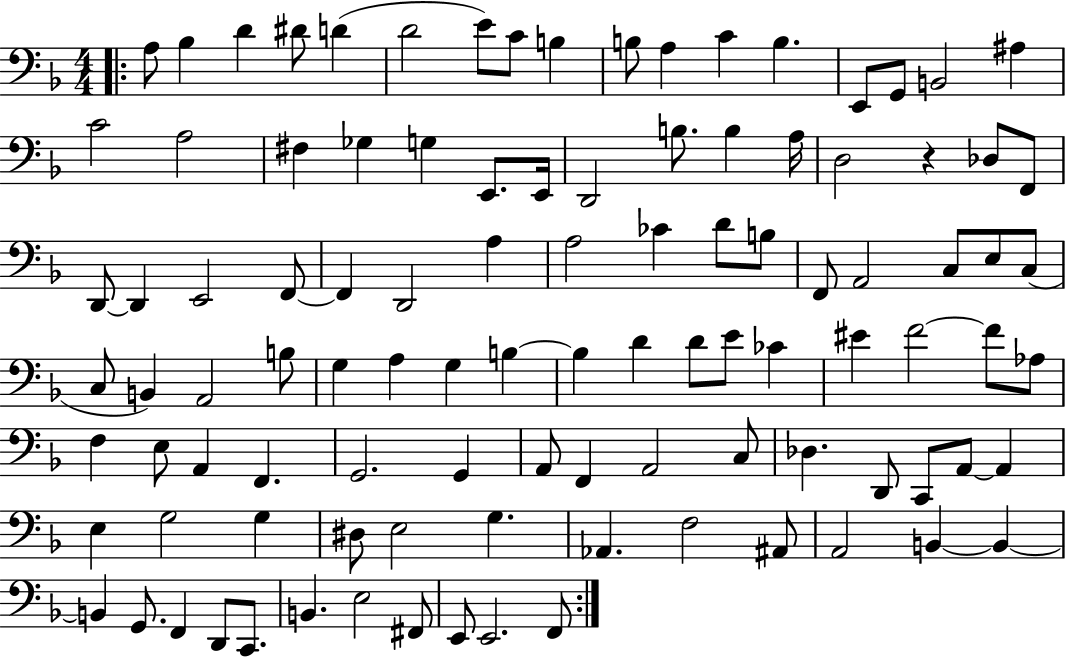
{
  \clef bass
  \numericTimeSignature
  \time 4/4
  \key f \major
  \repeat volta 2 { \bar ".|:" a8 bes4 d'4 dis'8 d'4( | d'2 e'8) c'8 b4 | b8 a4 c'4 b4. | e,8 g,8 b,2 ais4 | \break c'2 a2 | fis4 ges4 g4 e,8. e,16 | d,2 b8. b4 a16 | d2 r4 des8 f,8 | \break d,8~ d,4 e,2 f,8~ | f,4 d,2 a4 | a2 ces'4 d'8 b8 | f,8 a,2 c8 e8 c8( | \break c8 b,4) a,2 b8 | g4 a4 g4 b4~ | b4 d'4 d'8 e'8 ces'4 | eis'4 f'2~ f'8 aes8 | \break f4 e8 a,4 f,4. | g,2. g,4 | a,8 f,4 a,2 c8 | des4. d,8 c,8 a,8~ a,4 | \break e4 g2 g4 | dis8 e2 g4. | aes,4. f2 ais,8 | a,2 b,4~ b,4~ | \break b,4 g,8. f,4 d,8 c,8. | b,4. e2 fis,8 | e,8 e,2. f,8 | }
}